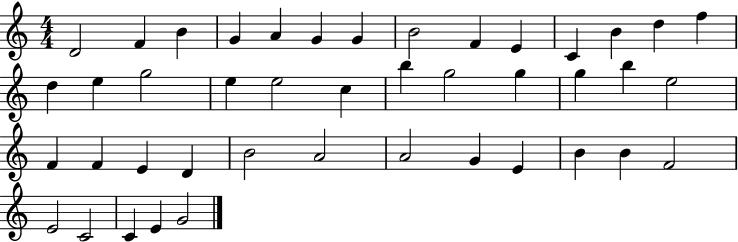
{
  \clef treble
  \numericTimeSignature
  \time 4/4
  \key c \major
  d'2 f'4 b'4 | g'4 a'4 g'4 g'4 | b'2 f'4 e'4 | c'4 b'4 d''4 f''4 | \break d''4 e''4 g''2 | e''4 e''2 c''4 | b''4 g''2 g''4 | g''4 b''4 e''2 | \break f'4 f'4 e'4 d'4 | b'2 a'2 | a'2 g'4 e'4 | b'4 b'4 f'2 | \break e'2 c'2 | c'4 e'4 g'2 | \bar "|."
}